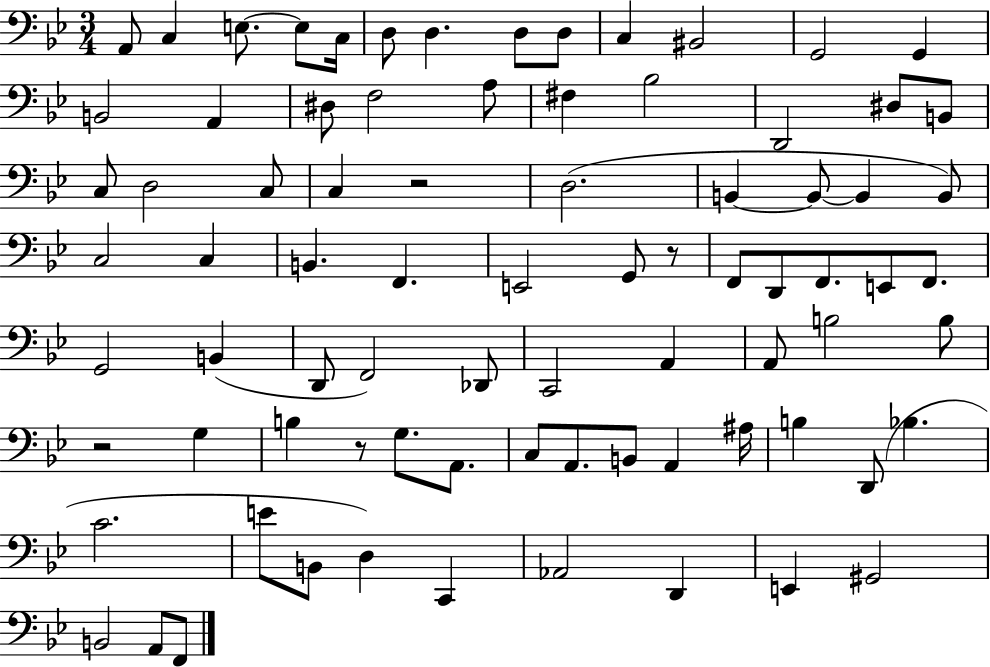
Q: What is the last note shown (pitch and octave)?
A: F2